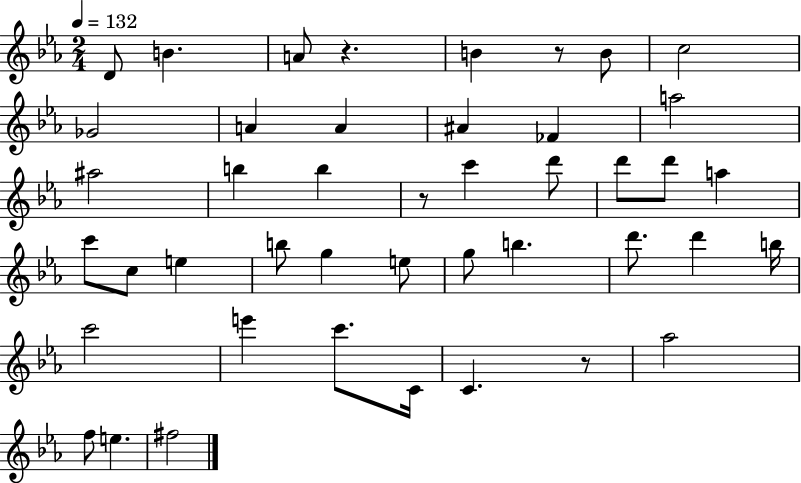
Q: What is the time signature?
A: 2/4